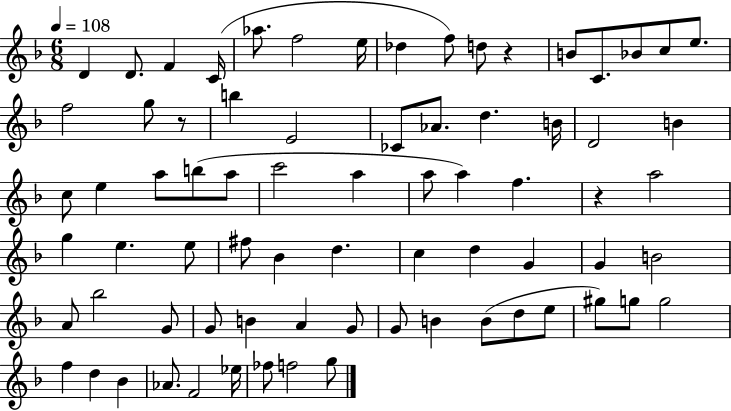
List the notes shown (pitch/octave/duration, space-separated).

D4/q D4/e. F4/q C4/s Ab5/e. F5/h E5/s Db5/q F5/e D5/e R/q B4/e C4/e. Bb4/e C5/e E5/e. F5/h G5/e R/e B5/q E4/h Cb4/e Ab4/e. D5/q. B4/s D4/h B4/q C5/e E5/q A5/e B5/e A5/e C6/h A5/q A5/e A5/q F5/q. R/q A5/h G5/q E5/q. E5/e F#5/e Bb4/q D5/q. C5/q D5/q G4/q G4/q B4/h A4/e Bb5/h G4/e G4/e B4/q A4/q G4/e G4/e B4/q B4/e D5/e E5/e G#5/e G5/e G5/h F5/q D5/q Bb4/q Ab4/e. F4/h Eb5/s Fb5/e F5/h G5/e